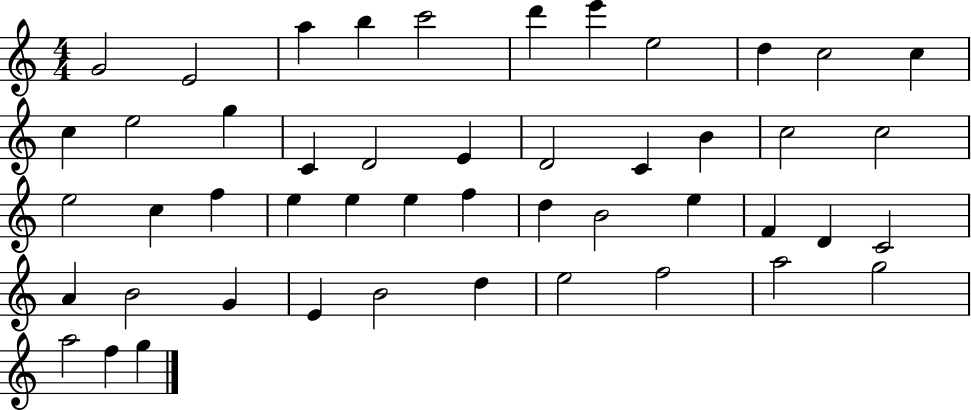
G4/h E4/h A5/q B5/q C6/h D6/q E6/q E5/h D5/q C5/h C5/q C5/q E5/h G5/q C4/q D4/h E4/q D4/h C4/q B4/q C5/h C5/h E5/h C5/q F5/q E5/q E5/q E5/q F5/q D5/q B4/h E5/q F4/q D4/q C4/h A4/q B4/h G4/q E4/q B4/h D5/q E5/h F5/h A5/h G5/h A5/h F5/q G5/q